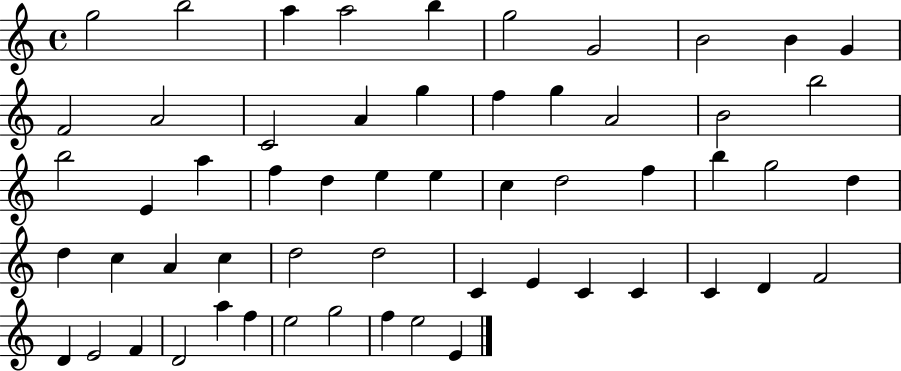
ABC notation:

X:1
T:
M:C
L:1/8
K:C
g4 b4 | a2 a4 b2 | g4 G4 | B4 B2 G2 |
F4 A4 | C4 A2 g2 | f2 g2 A4 | B4 b4 |
b4 E2 a2 | f2 d2 e2 e2 | c2 d4 f2 | b2 g4 d2 |
d2 c2 A2 c2 | d4 d4 | C2 E2 C2 C2 | C2 D2 F4 |
D2 E4 F2 | D4 a2 f2 | e4 g4 | f2 e4 E2 |]